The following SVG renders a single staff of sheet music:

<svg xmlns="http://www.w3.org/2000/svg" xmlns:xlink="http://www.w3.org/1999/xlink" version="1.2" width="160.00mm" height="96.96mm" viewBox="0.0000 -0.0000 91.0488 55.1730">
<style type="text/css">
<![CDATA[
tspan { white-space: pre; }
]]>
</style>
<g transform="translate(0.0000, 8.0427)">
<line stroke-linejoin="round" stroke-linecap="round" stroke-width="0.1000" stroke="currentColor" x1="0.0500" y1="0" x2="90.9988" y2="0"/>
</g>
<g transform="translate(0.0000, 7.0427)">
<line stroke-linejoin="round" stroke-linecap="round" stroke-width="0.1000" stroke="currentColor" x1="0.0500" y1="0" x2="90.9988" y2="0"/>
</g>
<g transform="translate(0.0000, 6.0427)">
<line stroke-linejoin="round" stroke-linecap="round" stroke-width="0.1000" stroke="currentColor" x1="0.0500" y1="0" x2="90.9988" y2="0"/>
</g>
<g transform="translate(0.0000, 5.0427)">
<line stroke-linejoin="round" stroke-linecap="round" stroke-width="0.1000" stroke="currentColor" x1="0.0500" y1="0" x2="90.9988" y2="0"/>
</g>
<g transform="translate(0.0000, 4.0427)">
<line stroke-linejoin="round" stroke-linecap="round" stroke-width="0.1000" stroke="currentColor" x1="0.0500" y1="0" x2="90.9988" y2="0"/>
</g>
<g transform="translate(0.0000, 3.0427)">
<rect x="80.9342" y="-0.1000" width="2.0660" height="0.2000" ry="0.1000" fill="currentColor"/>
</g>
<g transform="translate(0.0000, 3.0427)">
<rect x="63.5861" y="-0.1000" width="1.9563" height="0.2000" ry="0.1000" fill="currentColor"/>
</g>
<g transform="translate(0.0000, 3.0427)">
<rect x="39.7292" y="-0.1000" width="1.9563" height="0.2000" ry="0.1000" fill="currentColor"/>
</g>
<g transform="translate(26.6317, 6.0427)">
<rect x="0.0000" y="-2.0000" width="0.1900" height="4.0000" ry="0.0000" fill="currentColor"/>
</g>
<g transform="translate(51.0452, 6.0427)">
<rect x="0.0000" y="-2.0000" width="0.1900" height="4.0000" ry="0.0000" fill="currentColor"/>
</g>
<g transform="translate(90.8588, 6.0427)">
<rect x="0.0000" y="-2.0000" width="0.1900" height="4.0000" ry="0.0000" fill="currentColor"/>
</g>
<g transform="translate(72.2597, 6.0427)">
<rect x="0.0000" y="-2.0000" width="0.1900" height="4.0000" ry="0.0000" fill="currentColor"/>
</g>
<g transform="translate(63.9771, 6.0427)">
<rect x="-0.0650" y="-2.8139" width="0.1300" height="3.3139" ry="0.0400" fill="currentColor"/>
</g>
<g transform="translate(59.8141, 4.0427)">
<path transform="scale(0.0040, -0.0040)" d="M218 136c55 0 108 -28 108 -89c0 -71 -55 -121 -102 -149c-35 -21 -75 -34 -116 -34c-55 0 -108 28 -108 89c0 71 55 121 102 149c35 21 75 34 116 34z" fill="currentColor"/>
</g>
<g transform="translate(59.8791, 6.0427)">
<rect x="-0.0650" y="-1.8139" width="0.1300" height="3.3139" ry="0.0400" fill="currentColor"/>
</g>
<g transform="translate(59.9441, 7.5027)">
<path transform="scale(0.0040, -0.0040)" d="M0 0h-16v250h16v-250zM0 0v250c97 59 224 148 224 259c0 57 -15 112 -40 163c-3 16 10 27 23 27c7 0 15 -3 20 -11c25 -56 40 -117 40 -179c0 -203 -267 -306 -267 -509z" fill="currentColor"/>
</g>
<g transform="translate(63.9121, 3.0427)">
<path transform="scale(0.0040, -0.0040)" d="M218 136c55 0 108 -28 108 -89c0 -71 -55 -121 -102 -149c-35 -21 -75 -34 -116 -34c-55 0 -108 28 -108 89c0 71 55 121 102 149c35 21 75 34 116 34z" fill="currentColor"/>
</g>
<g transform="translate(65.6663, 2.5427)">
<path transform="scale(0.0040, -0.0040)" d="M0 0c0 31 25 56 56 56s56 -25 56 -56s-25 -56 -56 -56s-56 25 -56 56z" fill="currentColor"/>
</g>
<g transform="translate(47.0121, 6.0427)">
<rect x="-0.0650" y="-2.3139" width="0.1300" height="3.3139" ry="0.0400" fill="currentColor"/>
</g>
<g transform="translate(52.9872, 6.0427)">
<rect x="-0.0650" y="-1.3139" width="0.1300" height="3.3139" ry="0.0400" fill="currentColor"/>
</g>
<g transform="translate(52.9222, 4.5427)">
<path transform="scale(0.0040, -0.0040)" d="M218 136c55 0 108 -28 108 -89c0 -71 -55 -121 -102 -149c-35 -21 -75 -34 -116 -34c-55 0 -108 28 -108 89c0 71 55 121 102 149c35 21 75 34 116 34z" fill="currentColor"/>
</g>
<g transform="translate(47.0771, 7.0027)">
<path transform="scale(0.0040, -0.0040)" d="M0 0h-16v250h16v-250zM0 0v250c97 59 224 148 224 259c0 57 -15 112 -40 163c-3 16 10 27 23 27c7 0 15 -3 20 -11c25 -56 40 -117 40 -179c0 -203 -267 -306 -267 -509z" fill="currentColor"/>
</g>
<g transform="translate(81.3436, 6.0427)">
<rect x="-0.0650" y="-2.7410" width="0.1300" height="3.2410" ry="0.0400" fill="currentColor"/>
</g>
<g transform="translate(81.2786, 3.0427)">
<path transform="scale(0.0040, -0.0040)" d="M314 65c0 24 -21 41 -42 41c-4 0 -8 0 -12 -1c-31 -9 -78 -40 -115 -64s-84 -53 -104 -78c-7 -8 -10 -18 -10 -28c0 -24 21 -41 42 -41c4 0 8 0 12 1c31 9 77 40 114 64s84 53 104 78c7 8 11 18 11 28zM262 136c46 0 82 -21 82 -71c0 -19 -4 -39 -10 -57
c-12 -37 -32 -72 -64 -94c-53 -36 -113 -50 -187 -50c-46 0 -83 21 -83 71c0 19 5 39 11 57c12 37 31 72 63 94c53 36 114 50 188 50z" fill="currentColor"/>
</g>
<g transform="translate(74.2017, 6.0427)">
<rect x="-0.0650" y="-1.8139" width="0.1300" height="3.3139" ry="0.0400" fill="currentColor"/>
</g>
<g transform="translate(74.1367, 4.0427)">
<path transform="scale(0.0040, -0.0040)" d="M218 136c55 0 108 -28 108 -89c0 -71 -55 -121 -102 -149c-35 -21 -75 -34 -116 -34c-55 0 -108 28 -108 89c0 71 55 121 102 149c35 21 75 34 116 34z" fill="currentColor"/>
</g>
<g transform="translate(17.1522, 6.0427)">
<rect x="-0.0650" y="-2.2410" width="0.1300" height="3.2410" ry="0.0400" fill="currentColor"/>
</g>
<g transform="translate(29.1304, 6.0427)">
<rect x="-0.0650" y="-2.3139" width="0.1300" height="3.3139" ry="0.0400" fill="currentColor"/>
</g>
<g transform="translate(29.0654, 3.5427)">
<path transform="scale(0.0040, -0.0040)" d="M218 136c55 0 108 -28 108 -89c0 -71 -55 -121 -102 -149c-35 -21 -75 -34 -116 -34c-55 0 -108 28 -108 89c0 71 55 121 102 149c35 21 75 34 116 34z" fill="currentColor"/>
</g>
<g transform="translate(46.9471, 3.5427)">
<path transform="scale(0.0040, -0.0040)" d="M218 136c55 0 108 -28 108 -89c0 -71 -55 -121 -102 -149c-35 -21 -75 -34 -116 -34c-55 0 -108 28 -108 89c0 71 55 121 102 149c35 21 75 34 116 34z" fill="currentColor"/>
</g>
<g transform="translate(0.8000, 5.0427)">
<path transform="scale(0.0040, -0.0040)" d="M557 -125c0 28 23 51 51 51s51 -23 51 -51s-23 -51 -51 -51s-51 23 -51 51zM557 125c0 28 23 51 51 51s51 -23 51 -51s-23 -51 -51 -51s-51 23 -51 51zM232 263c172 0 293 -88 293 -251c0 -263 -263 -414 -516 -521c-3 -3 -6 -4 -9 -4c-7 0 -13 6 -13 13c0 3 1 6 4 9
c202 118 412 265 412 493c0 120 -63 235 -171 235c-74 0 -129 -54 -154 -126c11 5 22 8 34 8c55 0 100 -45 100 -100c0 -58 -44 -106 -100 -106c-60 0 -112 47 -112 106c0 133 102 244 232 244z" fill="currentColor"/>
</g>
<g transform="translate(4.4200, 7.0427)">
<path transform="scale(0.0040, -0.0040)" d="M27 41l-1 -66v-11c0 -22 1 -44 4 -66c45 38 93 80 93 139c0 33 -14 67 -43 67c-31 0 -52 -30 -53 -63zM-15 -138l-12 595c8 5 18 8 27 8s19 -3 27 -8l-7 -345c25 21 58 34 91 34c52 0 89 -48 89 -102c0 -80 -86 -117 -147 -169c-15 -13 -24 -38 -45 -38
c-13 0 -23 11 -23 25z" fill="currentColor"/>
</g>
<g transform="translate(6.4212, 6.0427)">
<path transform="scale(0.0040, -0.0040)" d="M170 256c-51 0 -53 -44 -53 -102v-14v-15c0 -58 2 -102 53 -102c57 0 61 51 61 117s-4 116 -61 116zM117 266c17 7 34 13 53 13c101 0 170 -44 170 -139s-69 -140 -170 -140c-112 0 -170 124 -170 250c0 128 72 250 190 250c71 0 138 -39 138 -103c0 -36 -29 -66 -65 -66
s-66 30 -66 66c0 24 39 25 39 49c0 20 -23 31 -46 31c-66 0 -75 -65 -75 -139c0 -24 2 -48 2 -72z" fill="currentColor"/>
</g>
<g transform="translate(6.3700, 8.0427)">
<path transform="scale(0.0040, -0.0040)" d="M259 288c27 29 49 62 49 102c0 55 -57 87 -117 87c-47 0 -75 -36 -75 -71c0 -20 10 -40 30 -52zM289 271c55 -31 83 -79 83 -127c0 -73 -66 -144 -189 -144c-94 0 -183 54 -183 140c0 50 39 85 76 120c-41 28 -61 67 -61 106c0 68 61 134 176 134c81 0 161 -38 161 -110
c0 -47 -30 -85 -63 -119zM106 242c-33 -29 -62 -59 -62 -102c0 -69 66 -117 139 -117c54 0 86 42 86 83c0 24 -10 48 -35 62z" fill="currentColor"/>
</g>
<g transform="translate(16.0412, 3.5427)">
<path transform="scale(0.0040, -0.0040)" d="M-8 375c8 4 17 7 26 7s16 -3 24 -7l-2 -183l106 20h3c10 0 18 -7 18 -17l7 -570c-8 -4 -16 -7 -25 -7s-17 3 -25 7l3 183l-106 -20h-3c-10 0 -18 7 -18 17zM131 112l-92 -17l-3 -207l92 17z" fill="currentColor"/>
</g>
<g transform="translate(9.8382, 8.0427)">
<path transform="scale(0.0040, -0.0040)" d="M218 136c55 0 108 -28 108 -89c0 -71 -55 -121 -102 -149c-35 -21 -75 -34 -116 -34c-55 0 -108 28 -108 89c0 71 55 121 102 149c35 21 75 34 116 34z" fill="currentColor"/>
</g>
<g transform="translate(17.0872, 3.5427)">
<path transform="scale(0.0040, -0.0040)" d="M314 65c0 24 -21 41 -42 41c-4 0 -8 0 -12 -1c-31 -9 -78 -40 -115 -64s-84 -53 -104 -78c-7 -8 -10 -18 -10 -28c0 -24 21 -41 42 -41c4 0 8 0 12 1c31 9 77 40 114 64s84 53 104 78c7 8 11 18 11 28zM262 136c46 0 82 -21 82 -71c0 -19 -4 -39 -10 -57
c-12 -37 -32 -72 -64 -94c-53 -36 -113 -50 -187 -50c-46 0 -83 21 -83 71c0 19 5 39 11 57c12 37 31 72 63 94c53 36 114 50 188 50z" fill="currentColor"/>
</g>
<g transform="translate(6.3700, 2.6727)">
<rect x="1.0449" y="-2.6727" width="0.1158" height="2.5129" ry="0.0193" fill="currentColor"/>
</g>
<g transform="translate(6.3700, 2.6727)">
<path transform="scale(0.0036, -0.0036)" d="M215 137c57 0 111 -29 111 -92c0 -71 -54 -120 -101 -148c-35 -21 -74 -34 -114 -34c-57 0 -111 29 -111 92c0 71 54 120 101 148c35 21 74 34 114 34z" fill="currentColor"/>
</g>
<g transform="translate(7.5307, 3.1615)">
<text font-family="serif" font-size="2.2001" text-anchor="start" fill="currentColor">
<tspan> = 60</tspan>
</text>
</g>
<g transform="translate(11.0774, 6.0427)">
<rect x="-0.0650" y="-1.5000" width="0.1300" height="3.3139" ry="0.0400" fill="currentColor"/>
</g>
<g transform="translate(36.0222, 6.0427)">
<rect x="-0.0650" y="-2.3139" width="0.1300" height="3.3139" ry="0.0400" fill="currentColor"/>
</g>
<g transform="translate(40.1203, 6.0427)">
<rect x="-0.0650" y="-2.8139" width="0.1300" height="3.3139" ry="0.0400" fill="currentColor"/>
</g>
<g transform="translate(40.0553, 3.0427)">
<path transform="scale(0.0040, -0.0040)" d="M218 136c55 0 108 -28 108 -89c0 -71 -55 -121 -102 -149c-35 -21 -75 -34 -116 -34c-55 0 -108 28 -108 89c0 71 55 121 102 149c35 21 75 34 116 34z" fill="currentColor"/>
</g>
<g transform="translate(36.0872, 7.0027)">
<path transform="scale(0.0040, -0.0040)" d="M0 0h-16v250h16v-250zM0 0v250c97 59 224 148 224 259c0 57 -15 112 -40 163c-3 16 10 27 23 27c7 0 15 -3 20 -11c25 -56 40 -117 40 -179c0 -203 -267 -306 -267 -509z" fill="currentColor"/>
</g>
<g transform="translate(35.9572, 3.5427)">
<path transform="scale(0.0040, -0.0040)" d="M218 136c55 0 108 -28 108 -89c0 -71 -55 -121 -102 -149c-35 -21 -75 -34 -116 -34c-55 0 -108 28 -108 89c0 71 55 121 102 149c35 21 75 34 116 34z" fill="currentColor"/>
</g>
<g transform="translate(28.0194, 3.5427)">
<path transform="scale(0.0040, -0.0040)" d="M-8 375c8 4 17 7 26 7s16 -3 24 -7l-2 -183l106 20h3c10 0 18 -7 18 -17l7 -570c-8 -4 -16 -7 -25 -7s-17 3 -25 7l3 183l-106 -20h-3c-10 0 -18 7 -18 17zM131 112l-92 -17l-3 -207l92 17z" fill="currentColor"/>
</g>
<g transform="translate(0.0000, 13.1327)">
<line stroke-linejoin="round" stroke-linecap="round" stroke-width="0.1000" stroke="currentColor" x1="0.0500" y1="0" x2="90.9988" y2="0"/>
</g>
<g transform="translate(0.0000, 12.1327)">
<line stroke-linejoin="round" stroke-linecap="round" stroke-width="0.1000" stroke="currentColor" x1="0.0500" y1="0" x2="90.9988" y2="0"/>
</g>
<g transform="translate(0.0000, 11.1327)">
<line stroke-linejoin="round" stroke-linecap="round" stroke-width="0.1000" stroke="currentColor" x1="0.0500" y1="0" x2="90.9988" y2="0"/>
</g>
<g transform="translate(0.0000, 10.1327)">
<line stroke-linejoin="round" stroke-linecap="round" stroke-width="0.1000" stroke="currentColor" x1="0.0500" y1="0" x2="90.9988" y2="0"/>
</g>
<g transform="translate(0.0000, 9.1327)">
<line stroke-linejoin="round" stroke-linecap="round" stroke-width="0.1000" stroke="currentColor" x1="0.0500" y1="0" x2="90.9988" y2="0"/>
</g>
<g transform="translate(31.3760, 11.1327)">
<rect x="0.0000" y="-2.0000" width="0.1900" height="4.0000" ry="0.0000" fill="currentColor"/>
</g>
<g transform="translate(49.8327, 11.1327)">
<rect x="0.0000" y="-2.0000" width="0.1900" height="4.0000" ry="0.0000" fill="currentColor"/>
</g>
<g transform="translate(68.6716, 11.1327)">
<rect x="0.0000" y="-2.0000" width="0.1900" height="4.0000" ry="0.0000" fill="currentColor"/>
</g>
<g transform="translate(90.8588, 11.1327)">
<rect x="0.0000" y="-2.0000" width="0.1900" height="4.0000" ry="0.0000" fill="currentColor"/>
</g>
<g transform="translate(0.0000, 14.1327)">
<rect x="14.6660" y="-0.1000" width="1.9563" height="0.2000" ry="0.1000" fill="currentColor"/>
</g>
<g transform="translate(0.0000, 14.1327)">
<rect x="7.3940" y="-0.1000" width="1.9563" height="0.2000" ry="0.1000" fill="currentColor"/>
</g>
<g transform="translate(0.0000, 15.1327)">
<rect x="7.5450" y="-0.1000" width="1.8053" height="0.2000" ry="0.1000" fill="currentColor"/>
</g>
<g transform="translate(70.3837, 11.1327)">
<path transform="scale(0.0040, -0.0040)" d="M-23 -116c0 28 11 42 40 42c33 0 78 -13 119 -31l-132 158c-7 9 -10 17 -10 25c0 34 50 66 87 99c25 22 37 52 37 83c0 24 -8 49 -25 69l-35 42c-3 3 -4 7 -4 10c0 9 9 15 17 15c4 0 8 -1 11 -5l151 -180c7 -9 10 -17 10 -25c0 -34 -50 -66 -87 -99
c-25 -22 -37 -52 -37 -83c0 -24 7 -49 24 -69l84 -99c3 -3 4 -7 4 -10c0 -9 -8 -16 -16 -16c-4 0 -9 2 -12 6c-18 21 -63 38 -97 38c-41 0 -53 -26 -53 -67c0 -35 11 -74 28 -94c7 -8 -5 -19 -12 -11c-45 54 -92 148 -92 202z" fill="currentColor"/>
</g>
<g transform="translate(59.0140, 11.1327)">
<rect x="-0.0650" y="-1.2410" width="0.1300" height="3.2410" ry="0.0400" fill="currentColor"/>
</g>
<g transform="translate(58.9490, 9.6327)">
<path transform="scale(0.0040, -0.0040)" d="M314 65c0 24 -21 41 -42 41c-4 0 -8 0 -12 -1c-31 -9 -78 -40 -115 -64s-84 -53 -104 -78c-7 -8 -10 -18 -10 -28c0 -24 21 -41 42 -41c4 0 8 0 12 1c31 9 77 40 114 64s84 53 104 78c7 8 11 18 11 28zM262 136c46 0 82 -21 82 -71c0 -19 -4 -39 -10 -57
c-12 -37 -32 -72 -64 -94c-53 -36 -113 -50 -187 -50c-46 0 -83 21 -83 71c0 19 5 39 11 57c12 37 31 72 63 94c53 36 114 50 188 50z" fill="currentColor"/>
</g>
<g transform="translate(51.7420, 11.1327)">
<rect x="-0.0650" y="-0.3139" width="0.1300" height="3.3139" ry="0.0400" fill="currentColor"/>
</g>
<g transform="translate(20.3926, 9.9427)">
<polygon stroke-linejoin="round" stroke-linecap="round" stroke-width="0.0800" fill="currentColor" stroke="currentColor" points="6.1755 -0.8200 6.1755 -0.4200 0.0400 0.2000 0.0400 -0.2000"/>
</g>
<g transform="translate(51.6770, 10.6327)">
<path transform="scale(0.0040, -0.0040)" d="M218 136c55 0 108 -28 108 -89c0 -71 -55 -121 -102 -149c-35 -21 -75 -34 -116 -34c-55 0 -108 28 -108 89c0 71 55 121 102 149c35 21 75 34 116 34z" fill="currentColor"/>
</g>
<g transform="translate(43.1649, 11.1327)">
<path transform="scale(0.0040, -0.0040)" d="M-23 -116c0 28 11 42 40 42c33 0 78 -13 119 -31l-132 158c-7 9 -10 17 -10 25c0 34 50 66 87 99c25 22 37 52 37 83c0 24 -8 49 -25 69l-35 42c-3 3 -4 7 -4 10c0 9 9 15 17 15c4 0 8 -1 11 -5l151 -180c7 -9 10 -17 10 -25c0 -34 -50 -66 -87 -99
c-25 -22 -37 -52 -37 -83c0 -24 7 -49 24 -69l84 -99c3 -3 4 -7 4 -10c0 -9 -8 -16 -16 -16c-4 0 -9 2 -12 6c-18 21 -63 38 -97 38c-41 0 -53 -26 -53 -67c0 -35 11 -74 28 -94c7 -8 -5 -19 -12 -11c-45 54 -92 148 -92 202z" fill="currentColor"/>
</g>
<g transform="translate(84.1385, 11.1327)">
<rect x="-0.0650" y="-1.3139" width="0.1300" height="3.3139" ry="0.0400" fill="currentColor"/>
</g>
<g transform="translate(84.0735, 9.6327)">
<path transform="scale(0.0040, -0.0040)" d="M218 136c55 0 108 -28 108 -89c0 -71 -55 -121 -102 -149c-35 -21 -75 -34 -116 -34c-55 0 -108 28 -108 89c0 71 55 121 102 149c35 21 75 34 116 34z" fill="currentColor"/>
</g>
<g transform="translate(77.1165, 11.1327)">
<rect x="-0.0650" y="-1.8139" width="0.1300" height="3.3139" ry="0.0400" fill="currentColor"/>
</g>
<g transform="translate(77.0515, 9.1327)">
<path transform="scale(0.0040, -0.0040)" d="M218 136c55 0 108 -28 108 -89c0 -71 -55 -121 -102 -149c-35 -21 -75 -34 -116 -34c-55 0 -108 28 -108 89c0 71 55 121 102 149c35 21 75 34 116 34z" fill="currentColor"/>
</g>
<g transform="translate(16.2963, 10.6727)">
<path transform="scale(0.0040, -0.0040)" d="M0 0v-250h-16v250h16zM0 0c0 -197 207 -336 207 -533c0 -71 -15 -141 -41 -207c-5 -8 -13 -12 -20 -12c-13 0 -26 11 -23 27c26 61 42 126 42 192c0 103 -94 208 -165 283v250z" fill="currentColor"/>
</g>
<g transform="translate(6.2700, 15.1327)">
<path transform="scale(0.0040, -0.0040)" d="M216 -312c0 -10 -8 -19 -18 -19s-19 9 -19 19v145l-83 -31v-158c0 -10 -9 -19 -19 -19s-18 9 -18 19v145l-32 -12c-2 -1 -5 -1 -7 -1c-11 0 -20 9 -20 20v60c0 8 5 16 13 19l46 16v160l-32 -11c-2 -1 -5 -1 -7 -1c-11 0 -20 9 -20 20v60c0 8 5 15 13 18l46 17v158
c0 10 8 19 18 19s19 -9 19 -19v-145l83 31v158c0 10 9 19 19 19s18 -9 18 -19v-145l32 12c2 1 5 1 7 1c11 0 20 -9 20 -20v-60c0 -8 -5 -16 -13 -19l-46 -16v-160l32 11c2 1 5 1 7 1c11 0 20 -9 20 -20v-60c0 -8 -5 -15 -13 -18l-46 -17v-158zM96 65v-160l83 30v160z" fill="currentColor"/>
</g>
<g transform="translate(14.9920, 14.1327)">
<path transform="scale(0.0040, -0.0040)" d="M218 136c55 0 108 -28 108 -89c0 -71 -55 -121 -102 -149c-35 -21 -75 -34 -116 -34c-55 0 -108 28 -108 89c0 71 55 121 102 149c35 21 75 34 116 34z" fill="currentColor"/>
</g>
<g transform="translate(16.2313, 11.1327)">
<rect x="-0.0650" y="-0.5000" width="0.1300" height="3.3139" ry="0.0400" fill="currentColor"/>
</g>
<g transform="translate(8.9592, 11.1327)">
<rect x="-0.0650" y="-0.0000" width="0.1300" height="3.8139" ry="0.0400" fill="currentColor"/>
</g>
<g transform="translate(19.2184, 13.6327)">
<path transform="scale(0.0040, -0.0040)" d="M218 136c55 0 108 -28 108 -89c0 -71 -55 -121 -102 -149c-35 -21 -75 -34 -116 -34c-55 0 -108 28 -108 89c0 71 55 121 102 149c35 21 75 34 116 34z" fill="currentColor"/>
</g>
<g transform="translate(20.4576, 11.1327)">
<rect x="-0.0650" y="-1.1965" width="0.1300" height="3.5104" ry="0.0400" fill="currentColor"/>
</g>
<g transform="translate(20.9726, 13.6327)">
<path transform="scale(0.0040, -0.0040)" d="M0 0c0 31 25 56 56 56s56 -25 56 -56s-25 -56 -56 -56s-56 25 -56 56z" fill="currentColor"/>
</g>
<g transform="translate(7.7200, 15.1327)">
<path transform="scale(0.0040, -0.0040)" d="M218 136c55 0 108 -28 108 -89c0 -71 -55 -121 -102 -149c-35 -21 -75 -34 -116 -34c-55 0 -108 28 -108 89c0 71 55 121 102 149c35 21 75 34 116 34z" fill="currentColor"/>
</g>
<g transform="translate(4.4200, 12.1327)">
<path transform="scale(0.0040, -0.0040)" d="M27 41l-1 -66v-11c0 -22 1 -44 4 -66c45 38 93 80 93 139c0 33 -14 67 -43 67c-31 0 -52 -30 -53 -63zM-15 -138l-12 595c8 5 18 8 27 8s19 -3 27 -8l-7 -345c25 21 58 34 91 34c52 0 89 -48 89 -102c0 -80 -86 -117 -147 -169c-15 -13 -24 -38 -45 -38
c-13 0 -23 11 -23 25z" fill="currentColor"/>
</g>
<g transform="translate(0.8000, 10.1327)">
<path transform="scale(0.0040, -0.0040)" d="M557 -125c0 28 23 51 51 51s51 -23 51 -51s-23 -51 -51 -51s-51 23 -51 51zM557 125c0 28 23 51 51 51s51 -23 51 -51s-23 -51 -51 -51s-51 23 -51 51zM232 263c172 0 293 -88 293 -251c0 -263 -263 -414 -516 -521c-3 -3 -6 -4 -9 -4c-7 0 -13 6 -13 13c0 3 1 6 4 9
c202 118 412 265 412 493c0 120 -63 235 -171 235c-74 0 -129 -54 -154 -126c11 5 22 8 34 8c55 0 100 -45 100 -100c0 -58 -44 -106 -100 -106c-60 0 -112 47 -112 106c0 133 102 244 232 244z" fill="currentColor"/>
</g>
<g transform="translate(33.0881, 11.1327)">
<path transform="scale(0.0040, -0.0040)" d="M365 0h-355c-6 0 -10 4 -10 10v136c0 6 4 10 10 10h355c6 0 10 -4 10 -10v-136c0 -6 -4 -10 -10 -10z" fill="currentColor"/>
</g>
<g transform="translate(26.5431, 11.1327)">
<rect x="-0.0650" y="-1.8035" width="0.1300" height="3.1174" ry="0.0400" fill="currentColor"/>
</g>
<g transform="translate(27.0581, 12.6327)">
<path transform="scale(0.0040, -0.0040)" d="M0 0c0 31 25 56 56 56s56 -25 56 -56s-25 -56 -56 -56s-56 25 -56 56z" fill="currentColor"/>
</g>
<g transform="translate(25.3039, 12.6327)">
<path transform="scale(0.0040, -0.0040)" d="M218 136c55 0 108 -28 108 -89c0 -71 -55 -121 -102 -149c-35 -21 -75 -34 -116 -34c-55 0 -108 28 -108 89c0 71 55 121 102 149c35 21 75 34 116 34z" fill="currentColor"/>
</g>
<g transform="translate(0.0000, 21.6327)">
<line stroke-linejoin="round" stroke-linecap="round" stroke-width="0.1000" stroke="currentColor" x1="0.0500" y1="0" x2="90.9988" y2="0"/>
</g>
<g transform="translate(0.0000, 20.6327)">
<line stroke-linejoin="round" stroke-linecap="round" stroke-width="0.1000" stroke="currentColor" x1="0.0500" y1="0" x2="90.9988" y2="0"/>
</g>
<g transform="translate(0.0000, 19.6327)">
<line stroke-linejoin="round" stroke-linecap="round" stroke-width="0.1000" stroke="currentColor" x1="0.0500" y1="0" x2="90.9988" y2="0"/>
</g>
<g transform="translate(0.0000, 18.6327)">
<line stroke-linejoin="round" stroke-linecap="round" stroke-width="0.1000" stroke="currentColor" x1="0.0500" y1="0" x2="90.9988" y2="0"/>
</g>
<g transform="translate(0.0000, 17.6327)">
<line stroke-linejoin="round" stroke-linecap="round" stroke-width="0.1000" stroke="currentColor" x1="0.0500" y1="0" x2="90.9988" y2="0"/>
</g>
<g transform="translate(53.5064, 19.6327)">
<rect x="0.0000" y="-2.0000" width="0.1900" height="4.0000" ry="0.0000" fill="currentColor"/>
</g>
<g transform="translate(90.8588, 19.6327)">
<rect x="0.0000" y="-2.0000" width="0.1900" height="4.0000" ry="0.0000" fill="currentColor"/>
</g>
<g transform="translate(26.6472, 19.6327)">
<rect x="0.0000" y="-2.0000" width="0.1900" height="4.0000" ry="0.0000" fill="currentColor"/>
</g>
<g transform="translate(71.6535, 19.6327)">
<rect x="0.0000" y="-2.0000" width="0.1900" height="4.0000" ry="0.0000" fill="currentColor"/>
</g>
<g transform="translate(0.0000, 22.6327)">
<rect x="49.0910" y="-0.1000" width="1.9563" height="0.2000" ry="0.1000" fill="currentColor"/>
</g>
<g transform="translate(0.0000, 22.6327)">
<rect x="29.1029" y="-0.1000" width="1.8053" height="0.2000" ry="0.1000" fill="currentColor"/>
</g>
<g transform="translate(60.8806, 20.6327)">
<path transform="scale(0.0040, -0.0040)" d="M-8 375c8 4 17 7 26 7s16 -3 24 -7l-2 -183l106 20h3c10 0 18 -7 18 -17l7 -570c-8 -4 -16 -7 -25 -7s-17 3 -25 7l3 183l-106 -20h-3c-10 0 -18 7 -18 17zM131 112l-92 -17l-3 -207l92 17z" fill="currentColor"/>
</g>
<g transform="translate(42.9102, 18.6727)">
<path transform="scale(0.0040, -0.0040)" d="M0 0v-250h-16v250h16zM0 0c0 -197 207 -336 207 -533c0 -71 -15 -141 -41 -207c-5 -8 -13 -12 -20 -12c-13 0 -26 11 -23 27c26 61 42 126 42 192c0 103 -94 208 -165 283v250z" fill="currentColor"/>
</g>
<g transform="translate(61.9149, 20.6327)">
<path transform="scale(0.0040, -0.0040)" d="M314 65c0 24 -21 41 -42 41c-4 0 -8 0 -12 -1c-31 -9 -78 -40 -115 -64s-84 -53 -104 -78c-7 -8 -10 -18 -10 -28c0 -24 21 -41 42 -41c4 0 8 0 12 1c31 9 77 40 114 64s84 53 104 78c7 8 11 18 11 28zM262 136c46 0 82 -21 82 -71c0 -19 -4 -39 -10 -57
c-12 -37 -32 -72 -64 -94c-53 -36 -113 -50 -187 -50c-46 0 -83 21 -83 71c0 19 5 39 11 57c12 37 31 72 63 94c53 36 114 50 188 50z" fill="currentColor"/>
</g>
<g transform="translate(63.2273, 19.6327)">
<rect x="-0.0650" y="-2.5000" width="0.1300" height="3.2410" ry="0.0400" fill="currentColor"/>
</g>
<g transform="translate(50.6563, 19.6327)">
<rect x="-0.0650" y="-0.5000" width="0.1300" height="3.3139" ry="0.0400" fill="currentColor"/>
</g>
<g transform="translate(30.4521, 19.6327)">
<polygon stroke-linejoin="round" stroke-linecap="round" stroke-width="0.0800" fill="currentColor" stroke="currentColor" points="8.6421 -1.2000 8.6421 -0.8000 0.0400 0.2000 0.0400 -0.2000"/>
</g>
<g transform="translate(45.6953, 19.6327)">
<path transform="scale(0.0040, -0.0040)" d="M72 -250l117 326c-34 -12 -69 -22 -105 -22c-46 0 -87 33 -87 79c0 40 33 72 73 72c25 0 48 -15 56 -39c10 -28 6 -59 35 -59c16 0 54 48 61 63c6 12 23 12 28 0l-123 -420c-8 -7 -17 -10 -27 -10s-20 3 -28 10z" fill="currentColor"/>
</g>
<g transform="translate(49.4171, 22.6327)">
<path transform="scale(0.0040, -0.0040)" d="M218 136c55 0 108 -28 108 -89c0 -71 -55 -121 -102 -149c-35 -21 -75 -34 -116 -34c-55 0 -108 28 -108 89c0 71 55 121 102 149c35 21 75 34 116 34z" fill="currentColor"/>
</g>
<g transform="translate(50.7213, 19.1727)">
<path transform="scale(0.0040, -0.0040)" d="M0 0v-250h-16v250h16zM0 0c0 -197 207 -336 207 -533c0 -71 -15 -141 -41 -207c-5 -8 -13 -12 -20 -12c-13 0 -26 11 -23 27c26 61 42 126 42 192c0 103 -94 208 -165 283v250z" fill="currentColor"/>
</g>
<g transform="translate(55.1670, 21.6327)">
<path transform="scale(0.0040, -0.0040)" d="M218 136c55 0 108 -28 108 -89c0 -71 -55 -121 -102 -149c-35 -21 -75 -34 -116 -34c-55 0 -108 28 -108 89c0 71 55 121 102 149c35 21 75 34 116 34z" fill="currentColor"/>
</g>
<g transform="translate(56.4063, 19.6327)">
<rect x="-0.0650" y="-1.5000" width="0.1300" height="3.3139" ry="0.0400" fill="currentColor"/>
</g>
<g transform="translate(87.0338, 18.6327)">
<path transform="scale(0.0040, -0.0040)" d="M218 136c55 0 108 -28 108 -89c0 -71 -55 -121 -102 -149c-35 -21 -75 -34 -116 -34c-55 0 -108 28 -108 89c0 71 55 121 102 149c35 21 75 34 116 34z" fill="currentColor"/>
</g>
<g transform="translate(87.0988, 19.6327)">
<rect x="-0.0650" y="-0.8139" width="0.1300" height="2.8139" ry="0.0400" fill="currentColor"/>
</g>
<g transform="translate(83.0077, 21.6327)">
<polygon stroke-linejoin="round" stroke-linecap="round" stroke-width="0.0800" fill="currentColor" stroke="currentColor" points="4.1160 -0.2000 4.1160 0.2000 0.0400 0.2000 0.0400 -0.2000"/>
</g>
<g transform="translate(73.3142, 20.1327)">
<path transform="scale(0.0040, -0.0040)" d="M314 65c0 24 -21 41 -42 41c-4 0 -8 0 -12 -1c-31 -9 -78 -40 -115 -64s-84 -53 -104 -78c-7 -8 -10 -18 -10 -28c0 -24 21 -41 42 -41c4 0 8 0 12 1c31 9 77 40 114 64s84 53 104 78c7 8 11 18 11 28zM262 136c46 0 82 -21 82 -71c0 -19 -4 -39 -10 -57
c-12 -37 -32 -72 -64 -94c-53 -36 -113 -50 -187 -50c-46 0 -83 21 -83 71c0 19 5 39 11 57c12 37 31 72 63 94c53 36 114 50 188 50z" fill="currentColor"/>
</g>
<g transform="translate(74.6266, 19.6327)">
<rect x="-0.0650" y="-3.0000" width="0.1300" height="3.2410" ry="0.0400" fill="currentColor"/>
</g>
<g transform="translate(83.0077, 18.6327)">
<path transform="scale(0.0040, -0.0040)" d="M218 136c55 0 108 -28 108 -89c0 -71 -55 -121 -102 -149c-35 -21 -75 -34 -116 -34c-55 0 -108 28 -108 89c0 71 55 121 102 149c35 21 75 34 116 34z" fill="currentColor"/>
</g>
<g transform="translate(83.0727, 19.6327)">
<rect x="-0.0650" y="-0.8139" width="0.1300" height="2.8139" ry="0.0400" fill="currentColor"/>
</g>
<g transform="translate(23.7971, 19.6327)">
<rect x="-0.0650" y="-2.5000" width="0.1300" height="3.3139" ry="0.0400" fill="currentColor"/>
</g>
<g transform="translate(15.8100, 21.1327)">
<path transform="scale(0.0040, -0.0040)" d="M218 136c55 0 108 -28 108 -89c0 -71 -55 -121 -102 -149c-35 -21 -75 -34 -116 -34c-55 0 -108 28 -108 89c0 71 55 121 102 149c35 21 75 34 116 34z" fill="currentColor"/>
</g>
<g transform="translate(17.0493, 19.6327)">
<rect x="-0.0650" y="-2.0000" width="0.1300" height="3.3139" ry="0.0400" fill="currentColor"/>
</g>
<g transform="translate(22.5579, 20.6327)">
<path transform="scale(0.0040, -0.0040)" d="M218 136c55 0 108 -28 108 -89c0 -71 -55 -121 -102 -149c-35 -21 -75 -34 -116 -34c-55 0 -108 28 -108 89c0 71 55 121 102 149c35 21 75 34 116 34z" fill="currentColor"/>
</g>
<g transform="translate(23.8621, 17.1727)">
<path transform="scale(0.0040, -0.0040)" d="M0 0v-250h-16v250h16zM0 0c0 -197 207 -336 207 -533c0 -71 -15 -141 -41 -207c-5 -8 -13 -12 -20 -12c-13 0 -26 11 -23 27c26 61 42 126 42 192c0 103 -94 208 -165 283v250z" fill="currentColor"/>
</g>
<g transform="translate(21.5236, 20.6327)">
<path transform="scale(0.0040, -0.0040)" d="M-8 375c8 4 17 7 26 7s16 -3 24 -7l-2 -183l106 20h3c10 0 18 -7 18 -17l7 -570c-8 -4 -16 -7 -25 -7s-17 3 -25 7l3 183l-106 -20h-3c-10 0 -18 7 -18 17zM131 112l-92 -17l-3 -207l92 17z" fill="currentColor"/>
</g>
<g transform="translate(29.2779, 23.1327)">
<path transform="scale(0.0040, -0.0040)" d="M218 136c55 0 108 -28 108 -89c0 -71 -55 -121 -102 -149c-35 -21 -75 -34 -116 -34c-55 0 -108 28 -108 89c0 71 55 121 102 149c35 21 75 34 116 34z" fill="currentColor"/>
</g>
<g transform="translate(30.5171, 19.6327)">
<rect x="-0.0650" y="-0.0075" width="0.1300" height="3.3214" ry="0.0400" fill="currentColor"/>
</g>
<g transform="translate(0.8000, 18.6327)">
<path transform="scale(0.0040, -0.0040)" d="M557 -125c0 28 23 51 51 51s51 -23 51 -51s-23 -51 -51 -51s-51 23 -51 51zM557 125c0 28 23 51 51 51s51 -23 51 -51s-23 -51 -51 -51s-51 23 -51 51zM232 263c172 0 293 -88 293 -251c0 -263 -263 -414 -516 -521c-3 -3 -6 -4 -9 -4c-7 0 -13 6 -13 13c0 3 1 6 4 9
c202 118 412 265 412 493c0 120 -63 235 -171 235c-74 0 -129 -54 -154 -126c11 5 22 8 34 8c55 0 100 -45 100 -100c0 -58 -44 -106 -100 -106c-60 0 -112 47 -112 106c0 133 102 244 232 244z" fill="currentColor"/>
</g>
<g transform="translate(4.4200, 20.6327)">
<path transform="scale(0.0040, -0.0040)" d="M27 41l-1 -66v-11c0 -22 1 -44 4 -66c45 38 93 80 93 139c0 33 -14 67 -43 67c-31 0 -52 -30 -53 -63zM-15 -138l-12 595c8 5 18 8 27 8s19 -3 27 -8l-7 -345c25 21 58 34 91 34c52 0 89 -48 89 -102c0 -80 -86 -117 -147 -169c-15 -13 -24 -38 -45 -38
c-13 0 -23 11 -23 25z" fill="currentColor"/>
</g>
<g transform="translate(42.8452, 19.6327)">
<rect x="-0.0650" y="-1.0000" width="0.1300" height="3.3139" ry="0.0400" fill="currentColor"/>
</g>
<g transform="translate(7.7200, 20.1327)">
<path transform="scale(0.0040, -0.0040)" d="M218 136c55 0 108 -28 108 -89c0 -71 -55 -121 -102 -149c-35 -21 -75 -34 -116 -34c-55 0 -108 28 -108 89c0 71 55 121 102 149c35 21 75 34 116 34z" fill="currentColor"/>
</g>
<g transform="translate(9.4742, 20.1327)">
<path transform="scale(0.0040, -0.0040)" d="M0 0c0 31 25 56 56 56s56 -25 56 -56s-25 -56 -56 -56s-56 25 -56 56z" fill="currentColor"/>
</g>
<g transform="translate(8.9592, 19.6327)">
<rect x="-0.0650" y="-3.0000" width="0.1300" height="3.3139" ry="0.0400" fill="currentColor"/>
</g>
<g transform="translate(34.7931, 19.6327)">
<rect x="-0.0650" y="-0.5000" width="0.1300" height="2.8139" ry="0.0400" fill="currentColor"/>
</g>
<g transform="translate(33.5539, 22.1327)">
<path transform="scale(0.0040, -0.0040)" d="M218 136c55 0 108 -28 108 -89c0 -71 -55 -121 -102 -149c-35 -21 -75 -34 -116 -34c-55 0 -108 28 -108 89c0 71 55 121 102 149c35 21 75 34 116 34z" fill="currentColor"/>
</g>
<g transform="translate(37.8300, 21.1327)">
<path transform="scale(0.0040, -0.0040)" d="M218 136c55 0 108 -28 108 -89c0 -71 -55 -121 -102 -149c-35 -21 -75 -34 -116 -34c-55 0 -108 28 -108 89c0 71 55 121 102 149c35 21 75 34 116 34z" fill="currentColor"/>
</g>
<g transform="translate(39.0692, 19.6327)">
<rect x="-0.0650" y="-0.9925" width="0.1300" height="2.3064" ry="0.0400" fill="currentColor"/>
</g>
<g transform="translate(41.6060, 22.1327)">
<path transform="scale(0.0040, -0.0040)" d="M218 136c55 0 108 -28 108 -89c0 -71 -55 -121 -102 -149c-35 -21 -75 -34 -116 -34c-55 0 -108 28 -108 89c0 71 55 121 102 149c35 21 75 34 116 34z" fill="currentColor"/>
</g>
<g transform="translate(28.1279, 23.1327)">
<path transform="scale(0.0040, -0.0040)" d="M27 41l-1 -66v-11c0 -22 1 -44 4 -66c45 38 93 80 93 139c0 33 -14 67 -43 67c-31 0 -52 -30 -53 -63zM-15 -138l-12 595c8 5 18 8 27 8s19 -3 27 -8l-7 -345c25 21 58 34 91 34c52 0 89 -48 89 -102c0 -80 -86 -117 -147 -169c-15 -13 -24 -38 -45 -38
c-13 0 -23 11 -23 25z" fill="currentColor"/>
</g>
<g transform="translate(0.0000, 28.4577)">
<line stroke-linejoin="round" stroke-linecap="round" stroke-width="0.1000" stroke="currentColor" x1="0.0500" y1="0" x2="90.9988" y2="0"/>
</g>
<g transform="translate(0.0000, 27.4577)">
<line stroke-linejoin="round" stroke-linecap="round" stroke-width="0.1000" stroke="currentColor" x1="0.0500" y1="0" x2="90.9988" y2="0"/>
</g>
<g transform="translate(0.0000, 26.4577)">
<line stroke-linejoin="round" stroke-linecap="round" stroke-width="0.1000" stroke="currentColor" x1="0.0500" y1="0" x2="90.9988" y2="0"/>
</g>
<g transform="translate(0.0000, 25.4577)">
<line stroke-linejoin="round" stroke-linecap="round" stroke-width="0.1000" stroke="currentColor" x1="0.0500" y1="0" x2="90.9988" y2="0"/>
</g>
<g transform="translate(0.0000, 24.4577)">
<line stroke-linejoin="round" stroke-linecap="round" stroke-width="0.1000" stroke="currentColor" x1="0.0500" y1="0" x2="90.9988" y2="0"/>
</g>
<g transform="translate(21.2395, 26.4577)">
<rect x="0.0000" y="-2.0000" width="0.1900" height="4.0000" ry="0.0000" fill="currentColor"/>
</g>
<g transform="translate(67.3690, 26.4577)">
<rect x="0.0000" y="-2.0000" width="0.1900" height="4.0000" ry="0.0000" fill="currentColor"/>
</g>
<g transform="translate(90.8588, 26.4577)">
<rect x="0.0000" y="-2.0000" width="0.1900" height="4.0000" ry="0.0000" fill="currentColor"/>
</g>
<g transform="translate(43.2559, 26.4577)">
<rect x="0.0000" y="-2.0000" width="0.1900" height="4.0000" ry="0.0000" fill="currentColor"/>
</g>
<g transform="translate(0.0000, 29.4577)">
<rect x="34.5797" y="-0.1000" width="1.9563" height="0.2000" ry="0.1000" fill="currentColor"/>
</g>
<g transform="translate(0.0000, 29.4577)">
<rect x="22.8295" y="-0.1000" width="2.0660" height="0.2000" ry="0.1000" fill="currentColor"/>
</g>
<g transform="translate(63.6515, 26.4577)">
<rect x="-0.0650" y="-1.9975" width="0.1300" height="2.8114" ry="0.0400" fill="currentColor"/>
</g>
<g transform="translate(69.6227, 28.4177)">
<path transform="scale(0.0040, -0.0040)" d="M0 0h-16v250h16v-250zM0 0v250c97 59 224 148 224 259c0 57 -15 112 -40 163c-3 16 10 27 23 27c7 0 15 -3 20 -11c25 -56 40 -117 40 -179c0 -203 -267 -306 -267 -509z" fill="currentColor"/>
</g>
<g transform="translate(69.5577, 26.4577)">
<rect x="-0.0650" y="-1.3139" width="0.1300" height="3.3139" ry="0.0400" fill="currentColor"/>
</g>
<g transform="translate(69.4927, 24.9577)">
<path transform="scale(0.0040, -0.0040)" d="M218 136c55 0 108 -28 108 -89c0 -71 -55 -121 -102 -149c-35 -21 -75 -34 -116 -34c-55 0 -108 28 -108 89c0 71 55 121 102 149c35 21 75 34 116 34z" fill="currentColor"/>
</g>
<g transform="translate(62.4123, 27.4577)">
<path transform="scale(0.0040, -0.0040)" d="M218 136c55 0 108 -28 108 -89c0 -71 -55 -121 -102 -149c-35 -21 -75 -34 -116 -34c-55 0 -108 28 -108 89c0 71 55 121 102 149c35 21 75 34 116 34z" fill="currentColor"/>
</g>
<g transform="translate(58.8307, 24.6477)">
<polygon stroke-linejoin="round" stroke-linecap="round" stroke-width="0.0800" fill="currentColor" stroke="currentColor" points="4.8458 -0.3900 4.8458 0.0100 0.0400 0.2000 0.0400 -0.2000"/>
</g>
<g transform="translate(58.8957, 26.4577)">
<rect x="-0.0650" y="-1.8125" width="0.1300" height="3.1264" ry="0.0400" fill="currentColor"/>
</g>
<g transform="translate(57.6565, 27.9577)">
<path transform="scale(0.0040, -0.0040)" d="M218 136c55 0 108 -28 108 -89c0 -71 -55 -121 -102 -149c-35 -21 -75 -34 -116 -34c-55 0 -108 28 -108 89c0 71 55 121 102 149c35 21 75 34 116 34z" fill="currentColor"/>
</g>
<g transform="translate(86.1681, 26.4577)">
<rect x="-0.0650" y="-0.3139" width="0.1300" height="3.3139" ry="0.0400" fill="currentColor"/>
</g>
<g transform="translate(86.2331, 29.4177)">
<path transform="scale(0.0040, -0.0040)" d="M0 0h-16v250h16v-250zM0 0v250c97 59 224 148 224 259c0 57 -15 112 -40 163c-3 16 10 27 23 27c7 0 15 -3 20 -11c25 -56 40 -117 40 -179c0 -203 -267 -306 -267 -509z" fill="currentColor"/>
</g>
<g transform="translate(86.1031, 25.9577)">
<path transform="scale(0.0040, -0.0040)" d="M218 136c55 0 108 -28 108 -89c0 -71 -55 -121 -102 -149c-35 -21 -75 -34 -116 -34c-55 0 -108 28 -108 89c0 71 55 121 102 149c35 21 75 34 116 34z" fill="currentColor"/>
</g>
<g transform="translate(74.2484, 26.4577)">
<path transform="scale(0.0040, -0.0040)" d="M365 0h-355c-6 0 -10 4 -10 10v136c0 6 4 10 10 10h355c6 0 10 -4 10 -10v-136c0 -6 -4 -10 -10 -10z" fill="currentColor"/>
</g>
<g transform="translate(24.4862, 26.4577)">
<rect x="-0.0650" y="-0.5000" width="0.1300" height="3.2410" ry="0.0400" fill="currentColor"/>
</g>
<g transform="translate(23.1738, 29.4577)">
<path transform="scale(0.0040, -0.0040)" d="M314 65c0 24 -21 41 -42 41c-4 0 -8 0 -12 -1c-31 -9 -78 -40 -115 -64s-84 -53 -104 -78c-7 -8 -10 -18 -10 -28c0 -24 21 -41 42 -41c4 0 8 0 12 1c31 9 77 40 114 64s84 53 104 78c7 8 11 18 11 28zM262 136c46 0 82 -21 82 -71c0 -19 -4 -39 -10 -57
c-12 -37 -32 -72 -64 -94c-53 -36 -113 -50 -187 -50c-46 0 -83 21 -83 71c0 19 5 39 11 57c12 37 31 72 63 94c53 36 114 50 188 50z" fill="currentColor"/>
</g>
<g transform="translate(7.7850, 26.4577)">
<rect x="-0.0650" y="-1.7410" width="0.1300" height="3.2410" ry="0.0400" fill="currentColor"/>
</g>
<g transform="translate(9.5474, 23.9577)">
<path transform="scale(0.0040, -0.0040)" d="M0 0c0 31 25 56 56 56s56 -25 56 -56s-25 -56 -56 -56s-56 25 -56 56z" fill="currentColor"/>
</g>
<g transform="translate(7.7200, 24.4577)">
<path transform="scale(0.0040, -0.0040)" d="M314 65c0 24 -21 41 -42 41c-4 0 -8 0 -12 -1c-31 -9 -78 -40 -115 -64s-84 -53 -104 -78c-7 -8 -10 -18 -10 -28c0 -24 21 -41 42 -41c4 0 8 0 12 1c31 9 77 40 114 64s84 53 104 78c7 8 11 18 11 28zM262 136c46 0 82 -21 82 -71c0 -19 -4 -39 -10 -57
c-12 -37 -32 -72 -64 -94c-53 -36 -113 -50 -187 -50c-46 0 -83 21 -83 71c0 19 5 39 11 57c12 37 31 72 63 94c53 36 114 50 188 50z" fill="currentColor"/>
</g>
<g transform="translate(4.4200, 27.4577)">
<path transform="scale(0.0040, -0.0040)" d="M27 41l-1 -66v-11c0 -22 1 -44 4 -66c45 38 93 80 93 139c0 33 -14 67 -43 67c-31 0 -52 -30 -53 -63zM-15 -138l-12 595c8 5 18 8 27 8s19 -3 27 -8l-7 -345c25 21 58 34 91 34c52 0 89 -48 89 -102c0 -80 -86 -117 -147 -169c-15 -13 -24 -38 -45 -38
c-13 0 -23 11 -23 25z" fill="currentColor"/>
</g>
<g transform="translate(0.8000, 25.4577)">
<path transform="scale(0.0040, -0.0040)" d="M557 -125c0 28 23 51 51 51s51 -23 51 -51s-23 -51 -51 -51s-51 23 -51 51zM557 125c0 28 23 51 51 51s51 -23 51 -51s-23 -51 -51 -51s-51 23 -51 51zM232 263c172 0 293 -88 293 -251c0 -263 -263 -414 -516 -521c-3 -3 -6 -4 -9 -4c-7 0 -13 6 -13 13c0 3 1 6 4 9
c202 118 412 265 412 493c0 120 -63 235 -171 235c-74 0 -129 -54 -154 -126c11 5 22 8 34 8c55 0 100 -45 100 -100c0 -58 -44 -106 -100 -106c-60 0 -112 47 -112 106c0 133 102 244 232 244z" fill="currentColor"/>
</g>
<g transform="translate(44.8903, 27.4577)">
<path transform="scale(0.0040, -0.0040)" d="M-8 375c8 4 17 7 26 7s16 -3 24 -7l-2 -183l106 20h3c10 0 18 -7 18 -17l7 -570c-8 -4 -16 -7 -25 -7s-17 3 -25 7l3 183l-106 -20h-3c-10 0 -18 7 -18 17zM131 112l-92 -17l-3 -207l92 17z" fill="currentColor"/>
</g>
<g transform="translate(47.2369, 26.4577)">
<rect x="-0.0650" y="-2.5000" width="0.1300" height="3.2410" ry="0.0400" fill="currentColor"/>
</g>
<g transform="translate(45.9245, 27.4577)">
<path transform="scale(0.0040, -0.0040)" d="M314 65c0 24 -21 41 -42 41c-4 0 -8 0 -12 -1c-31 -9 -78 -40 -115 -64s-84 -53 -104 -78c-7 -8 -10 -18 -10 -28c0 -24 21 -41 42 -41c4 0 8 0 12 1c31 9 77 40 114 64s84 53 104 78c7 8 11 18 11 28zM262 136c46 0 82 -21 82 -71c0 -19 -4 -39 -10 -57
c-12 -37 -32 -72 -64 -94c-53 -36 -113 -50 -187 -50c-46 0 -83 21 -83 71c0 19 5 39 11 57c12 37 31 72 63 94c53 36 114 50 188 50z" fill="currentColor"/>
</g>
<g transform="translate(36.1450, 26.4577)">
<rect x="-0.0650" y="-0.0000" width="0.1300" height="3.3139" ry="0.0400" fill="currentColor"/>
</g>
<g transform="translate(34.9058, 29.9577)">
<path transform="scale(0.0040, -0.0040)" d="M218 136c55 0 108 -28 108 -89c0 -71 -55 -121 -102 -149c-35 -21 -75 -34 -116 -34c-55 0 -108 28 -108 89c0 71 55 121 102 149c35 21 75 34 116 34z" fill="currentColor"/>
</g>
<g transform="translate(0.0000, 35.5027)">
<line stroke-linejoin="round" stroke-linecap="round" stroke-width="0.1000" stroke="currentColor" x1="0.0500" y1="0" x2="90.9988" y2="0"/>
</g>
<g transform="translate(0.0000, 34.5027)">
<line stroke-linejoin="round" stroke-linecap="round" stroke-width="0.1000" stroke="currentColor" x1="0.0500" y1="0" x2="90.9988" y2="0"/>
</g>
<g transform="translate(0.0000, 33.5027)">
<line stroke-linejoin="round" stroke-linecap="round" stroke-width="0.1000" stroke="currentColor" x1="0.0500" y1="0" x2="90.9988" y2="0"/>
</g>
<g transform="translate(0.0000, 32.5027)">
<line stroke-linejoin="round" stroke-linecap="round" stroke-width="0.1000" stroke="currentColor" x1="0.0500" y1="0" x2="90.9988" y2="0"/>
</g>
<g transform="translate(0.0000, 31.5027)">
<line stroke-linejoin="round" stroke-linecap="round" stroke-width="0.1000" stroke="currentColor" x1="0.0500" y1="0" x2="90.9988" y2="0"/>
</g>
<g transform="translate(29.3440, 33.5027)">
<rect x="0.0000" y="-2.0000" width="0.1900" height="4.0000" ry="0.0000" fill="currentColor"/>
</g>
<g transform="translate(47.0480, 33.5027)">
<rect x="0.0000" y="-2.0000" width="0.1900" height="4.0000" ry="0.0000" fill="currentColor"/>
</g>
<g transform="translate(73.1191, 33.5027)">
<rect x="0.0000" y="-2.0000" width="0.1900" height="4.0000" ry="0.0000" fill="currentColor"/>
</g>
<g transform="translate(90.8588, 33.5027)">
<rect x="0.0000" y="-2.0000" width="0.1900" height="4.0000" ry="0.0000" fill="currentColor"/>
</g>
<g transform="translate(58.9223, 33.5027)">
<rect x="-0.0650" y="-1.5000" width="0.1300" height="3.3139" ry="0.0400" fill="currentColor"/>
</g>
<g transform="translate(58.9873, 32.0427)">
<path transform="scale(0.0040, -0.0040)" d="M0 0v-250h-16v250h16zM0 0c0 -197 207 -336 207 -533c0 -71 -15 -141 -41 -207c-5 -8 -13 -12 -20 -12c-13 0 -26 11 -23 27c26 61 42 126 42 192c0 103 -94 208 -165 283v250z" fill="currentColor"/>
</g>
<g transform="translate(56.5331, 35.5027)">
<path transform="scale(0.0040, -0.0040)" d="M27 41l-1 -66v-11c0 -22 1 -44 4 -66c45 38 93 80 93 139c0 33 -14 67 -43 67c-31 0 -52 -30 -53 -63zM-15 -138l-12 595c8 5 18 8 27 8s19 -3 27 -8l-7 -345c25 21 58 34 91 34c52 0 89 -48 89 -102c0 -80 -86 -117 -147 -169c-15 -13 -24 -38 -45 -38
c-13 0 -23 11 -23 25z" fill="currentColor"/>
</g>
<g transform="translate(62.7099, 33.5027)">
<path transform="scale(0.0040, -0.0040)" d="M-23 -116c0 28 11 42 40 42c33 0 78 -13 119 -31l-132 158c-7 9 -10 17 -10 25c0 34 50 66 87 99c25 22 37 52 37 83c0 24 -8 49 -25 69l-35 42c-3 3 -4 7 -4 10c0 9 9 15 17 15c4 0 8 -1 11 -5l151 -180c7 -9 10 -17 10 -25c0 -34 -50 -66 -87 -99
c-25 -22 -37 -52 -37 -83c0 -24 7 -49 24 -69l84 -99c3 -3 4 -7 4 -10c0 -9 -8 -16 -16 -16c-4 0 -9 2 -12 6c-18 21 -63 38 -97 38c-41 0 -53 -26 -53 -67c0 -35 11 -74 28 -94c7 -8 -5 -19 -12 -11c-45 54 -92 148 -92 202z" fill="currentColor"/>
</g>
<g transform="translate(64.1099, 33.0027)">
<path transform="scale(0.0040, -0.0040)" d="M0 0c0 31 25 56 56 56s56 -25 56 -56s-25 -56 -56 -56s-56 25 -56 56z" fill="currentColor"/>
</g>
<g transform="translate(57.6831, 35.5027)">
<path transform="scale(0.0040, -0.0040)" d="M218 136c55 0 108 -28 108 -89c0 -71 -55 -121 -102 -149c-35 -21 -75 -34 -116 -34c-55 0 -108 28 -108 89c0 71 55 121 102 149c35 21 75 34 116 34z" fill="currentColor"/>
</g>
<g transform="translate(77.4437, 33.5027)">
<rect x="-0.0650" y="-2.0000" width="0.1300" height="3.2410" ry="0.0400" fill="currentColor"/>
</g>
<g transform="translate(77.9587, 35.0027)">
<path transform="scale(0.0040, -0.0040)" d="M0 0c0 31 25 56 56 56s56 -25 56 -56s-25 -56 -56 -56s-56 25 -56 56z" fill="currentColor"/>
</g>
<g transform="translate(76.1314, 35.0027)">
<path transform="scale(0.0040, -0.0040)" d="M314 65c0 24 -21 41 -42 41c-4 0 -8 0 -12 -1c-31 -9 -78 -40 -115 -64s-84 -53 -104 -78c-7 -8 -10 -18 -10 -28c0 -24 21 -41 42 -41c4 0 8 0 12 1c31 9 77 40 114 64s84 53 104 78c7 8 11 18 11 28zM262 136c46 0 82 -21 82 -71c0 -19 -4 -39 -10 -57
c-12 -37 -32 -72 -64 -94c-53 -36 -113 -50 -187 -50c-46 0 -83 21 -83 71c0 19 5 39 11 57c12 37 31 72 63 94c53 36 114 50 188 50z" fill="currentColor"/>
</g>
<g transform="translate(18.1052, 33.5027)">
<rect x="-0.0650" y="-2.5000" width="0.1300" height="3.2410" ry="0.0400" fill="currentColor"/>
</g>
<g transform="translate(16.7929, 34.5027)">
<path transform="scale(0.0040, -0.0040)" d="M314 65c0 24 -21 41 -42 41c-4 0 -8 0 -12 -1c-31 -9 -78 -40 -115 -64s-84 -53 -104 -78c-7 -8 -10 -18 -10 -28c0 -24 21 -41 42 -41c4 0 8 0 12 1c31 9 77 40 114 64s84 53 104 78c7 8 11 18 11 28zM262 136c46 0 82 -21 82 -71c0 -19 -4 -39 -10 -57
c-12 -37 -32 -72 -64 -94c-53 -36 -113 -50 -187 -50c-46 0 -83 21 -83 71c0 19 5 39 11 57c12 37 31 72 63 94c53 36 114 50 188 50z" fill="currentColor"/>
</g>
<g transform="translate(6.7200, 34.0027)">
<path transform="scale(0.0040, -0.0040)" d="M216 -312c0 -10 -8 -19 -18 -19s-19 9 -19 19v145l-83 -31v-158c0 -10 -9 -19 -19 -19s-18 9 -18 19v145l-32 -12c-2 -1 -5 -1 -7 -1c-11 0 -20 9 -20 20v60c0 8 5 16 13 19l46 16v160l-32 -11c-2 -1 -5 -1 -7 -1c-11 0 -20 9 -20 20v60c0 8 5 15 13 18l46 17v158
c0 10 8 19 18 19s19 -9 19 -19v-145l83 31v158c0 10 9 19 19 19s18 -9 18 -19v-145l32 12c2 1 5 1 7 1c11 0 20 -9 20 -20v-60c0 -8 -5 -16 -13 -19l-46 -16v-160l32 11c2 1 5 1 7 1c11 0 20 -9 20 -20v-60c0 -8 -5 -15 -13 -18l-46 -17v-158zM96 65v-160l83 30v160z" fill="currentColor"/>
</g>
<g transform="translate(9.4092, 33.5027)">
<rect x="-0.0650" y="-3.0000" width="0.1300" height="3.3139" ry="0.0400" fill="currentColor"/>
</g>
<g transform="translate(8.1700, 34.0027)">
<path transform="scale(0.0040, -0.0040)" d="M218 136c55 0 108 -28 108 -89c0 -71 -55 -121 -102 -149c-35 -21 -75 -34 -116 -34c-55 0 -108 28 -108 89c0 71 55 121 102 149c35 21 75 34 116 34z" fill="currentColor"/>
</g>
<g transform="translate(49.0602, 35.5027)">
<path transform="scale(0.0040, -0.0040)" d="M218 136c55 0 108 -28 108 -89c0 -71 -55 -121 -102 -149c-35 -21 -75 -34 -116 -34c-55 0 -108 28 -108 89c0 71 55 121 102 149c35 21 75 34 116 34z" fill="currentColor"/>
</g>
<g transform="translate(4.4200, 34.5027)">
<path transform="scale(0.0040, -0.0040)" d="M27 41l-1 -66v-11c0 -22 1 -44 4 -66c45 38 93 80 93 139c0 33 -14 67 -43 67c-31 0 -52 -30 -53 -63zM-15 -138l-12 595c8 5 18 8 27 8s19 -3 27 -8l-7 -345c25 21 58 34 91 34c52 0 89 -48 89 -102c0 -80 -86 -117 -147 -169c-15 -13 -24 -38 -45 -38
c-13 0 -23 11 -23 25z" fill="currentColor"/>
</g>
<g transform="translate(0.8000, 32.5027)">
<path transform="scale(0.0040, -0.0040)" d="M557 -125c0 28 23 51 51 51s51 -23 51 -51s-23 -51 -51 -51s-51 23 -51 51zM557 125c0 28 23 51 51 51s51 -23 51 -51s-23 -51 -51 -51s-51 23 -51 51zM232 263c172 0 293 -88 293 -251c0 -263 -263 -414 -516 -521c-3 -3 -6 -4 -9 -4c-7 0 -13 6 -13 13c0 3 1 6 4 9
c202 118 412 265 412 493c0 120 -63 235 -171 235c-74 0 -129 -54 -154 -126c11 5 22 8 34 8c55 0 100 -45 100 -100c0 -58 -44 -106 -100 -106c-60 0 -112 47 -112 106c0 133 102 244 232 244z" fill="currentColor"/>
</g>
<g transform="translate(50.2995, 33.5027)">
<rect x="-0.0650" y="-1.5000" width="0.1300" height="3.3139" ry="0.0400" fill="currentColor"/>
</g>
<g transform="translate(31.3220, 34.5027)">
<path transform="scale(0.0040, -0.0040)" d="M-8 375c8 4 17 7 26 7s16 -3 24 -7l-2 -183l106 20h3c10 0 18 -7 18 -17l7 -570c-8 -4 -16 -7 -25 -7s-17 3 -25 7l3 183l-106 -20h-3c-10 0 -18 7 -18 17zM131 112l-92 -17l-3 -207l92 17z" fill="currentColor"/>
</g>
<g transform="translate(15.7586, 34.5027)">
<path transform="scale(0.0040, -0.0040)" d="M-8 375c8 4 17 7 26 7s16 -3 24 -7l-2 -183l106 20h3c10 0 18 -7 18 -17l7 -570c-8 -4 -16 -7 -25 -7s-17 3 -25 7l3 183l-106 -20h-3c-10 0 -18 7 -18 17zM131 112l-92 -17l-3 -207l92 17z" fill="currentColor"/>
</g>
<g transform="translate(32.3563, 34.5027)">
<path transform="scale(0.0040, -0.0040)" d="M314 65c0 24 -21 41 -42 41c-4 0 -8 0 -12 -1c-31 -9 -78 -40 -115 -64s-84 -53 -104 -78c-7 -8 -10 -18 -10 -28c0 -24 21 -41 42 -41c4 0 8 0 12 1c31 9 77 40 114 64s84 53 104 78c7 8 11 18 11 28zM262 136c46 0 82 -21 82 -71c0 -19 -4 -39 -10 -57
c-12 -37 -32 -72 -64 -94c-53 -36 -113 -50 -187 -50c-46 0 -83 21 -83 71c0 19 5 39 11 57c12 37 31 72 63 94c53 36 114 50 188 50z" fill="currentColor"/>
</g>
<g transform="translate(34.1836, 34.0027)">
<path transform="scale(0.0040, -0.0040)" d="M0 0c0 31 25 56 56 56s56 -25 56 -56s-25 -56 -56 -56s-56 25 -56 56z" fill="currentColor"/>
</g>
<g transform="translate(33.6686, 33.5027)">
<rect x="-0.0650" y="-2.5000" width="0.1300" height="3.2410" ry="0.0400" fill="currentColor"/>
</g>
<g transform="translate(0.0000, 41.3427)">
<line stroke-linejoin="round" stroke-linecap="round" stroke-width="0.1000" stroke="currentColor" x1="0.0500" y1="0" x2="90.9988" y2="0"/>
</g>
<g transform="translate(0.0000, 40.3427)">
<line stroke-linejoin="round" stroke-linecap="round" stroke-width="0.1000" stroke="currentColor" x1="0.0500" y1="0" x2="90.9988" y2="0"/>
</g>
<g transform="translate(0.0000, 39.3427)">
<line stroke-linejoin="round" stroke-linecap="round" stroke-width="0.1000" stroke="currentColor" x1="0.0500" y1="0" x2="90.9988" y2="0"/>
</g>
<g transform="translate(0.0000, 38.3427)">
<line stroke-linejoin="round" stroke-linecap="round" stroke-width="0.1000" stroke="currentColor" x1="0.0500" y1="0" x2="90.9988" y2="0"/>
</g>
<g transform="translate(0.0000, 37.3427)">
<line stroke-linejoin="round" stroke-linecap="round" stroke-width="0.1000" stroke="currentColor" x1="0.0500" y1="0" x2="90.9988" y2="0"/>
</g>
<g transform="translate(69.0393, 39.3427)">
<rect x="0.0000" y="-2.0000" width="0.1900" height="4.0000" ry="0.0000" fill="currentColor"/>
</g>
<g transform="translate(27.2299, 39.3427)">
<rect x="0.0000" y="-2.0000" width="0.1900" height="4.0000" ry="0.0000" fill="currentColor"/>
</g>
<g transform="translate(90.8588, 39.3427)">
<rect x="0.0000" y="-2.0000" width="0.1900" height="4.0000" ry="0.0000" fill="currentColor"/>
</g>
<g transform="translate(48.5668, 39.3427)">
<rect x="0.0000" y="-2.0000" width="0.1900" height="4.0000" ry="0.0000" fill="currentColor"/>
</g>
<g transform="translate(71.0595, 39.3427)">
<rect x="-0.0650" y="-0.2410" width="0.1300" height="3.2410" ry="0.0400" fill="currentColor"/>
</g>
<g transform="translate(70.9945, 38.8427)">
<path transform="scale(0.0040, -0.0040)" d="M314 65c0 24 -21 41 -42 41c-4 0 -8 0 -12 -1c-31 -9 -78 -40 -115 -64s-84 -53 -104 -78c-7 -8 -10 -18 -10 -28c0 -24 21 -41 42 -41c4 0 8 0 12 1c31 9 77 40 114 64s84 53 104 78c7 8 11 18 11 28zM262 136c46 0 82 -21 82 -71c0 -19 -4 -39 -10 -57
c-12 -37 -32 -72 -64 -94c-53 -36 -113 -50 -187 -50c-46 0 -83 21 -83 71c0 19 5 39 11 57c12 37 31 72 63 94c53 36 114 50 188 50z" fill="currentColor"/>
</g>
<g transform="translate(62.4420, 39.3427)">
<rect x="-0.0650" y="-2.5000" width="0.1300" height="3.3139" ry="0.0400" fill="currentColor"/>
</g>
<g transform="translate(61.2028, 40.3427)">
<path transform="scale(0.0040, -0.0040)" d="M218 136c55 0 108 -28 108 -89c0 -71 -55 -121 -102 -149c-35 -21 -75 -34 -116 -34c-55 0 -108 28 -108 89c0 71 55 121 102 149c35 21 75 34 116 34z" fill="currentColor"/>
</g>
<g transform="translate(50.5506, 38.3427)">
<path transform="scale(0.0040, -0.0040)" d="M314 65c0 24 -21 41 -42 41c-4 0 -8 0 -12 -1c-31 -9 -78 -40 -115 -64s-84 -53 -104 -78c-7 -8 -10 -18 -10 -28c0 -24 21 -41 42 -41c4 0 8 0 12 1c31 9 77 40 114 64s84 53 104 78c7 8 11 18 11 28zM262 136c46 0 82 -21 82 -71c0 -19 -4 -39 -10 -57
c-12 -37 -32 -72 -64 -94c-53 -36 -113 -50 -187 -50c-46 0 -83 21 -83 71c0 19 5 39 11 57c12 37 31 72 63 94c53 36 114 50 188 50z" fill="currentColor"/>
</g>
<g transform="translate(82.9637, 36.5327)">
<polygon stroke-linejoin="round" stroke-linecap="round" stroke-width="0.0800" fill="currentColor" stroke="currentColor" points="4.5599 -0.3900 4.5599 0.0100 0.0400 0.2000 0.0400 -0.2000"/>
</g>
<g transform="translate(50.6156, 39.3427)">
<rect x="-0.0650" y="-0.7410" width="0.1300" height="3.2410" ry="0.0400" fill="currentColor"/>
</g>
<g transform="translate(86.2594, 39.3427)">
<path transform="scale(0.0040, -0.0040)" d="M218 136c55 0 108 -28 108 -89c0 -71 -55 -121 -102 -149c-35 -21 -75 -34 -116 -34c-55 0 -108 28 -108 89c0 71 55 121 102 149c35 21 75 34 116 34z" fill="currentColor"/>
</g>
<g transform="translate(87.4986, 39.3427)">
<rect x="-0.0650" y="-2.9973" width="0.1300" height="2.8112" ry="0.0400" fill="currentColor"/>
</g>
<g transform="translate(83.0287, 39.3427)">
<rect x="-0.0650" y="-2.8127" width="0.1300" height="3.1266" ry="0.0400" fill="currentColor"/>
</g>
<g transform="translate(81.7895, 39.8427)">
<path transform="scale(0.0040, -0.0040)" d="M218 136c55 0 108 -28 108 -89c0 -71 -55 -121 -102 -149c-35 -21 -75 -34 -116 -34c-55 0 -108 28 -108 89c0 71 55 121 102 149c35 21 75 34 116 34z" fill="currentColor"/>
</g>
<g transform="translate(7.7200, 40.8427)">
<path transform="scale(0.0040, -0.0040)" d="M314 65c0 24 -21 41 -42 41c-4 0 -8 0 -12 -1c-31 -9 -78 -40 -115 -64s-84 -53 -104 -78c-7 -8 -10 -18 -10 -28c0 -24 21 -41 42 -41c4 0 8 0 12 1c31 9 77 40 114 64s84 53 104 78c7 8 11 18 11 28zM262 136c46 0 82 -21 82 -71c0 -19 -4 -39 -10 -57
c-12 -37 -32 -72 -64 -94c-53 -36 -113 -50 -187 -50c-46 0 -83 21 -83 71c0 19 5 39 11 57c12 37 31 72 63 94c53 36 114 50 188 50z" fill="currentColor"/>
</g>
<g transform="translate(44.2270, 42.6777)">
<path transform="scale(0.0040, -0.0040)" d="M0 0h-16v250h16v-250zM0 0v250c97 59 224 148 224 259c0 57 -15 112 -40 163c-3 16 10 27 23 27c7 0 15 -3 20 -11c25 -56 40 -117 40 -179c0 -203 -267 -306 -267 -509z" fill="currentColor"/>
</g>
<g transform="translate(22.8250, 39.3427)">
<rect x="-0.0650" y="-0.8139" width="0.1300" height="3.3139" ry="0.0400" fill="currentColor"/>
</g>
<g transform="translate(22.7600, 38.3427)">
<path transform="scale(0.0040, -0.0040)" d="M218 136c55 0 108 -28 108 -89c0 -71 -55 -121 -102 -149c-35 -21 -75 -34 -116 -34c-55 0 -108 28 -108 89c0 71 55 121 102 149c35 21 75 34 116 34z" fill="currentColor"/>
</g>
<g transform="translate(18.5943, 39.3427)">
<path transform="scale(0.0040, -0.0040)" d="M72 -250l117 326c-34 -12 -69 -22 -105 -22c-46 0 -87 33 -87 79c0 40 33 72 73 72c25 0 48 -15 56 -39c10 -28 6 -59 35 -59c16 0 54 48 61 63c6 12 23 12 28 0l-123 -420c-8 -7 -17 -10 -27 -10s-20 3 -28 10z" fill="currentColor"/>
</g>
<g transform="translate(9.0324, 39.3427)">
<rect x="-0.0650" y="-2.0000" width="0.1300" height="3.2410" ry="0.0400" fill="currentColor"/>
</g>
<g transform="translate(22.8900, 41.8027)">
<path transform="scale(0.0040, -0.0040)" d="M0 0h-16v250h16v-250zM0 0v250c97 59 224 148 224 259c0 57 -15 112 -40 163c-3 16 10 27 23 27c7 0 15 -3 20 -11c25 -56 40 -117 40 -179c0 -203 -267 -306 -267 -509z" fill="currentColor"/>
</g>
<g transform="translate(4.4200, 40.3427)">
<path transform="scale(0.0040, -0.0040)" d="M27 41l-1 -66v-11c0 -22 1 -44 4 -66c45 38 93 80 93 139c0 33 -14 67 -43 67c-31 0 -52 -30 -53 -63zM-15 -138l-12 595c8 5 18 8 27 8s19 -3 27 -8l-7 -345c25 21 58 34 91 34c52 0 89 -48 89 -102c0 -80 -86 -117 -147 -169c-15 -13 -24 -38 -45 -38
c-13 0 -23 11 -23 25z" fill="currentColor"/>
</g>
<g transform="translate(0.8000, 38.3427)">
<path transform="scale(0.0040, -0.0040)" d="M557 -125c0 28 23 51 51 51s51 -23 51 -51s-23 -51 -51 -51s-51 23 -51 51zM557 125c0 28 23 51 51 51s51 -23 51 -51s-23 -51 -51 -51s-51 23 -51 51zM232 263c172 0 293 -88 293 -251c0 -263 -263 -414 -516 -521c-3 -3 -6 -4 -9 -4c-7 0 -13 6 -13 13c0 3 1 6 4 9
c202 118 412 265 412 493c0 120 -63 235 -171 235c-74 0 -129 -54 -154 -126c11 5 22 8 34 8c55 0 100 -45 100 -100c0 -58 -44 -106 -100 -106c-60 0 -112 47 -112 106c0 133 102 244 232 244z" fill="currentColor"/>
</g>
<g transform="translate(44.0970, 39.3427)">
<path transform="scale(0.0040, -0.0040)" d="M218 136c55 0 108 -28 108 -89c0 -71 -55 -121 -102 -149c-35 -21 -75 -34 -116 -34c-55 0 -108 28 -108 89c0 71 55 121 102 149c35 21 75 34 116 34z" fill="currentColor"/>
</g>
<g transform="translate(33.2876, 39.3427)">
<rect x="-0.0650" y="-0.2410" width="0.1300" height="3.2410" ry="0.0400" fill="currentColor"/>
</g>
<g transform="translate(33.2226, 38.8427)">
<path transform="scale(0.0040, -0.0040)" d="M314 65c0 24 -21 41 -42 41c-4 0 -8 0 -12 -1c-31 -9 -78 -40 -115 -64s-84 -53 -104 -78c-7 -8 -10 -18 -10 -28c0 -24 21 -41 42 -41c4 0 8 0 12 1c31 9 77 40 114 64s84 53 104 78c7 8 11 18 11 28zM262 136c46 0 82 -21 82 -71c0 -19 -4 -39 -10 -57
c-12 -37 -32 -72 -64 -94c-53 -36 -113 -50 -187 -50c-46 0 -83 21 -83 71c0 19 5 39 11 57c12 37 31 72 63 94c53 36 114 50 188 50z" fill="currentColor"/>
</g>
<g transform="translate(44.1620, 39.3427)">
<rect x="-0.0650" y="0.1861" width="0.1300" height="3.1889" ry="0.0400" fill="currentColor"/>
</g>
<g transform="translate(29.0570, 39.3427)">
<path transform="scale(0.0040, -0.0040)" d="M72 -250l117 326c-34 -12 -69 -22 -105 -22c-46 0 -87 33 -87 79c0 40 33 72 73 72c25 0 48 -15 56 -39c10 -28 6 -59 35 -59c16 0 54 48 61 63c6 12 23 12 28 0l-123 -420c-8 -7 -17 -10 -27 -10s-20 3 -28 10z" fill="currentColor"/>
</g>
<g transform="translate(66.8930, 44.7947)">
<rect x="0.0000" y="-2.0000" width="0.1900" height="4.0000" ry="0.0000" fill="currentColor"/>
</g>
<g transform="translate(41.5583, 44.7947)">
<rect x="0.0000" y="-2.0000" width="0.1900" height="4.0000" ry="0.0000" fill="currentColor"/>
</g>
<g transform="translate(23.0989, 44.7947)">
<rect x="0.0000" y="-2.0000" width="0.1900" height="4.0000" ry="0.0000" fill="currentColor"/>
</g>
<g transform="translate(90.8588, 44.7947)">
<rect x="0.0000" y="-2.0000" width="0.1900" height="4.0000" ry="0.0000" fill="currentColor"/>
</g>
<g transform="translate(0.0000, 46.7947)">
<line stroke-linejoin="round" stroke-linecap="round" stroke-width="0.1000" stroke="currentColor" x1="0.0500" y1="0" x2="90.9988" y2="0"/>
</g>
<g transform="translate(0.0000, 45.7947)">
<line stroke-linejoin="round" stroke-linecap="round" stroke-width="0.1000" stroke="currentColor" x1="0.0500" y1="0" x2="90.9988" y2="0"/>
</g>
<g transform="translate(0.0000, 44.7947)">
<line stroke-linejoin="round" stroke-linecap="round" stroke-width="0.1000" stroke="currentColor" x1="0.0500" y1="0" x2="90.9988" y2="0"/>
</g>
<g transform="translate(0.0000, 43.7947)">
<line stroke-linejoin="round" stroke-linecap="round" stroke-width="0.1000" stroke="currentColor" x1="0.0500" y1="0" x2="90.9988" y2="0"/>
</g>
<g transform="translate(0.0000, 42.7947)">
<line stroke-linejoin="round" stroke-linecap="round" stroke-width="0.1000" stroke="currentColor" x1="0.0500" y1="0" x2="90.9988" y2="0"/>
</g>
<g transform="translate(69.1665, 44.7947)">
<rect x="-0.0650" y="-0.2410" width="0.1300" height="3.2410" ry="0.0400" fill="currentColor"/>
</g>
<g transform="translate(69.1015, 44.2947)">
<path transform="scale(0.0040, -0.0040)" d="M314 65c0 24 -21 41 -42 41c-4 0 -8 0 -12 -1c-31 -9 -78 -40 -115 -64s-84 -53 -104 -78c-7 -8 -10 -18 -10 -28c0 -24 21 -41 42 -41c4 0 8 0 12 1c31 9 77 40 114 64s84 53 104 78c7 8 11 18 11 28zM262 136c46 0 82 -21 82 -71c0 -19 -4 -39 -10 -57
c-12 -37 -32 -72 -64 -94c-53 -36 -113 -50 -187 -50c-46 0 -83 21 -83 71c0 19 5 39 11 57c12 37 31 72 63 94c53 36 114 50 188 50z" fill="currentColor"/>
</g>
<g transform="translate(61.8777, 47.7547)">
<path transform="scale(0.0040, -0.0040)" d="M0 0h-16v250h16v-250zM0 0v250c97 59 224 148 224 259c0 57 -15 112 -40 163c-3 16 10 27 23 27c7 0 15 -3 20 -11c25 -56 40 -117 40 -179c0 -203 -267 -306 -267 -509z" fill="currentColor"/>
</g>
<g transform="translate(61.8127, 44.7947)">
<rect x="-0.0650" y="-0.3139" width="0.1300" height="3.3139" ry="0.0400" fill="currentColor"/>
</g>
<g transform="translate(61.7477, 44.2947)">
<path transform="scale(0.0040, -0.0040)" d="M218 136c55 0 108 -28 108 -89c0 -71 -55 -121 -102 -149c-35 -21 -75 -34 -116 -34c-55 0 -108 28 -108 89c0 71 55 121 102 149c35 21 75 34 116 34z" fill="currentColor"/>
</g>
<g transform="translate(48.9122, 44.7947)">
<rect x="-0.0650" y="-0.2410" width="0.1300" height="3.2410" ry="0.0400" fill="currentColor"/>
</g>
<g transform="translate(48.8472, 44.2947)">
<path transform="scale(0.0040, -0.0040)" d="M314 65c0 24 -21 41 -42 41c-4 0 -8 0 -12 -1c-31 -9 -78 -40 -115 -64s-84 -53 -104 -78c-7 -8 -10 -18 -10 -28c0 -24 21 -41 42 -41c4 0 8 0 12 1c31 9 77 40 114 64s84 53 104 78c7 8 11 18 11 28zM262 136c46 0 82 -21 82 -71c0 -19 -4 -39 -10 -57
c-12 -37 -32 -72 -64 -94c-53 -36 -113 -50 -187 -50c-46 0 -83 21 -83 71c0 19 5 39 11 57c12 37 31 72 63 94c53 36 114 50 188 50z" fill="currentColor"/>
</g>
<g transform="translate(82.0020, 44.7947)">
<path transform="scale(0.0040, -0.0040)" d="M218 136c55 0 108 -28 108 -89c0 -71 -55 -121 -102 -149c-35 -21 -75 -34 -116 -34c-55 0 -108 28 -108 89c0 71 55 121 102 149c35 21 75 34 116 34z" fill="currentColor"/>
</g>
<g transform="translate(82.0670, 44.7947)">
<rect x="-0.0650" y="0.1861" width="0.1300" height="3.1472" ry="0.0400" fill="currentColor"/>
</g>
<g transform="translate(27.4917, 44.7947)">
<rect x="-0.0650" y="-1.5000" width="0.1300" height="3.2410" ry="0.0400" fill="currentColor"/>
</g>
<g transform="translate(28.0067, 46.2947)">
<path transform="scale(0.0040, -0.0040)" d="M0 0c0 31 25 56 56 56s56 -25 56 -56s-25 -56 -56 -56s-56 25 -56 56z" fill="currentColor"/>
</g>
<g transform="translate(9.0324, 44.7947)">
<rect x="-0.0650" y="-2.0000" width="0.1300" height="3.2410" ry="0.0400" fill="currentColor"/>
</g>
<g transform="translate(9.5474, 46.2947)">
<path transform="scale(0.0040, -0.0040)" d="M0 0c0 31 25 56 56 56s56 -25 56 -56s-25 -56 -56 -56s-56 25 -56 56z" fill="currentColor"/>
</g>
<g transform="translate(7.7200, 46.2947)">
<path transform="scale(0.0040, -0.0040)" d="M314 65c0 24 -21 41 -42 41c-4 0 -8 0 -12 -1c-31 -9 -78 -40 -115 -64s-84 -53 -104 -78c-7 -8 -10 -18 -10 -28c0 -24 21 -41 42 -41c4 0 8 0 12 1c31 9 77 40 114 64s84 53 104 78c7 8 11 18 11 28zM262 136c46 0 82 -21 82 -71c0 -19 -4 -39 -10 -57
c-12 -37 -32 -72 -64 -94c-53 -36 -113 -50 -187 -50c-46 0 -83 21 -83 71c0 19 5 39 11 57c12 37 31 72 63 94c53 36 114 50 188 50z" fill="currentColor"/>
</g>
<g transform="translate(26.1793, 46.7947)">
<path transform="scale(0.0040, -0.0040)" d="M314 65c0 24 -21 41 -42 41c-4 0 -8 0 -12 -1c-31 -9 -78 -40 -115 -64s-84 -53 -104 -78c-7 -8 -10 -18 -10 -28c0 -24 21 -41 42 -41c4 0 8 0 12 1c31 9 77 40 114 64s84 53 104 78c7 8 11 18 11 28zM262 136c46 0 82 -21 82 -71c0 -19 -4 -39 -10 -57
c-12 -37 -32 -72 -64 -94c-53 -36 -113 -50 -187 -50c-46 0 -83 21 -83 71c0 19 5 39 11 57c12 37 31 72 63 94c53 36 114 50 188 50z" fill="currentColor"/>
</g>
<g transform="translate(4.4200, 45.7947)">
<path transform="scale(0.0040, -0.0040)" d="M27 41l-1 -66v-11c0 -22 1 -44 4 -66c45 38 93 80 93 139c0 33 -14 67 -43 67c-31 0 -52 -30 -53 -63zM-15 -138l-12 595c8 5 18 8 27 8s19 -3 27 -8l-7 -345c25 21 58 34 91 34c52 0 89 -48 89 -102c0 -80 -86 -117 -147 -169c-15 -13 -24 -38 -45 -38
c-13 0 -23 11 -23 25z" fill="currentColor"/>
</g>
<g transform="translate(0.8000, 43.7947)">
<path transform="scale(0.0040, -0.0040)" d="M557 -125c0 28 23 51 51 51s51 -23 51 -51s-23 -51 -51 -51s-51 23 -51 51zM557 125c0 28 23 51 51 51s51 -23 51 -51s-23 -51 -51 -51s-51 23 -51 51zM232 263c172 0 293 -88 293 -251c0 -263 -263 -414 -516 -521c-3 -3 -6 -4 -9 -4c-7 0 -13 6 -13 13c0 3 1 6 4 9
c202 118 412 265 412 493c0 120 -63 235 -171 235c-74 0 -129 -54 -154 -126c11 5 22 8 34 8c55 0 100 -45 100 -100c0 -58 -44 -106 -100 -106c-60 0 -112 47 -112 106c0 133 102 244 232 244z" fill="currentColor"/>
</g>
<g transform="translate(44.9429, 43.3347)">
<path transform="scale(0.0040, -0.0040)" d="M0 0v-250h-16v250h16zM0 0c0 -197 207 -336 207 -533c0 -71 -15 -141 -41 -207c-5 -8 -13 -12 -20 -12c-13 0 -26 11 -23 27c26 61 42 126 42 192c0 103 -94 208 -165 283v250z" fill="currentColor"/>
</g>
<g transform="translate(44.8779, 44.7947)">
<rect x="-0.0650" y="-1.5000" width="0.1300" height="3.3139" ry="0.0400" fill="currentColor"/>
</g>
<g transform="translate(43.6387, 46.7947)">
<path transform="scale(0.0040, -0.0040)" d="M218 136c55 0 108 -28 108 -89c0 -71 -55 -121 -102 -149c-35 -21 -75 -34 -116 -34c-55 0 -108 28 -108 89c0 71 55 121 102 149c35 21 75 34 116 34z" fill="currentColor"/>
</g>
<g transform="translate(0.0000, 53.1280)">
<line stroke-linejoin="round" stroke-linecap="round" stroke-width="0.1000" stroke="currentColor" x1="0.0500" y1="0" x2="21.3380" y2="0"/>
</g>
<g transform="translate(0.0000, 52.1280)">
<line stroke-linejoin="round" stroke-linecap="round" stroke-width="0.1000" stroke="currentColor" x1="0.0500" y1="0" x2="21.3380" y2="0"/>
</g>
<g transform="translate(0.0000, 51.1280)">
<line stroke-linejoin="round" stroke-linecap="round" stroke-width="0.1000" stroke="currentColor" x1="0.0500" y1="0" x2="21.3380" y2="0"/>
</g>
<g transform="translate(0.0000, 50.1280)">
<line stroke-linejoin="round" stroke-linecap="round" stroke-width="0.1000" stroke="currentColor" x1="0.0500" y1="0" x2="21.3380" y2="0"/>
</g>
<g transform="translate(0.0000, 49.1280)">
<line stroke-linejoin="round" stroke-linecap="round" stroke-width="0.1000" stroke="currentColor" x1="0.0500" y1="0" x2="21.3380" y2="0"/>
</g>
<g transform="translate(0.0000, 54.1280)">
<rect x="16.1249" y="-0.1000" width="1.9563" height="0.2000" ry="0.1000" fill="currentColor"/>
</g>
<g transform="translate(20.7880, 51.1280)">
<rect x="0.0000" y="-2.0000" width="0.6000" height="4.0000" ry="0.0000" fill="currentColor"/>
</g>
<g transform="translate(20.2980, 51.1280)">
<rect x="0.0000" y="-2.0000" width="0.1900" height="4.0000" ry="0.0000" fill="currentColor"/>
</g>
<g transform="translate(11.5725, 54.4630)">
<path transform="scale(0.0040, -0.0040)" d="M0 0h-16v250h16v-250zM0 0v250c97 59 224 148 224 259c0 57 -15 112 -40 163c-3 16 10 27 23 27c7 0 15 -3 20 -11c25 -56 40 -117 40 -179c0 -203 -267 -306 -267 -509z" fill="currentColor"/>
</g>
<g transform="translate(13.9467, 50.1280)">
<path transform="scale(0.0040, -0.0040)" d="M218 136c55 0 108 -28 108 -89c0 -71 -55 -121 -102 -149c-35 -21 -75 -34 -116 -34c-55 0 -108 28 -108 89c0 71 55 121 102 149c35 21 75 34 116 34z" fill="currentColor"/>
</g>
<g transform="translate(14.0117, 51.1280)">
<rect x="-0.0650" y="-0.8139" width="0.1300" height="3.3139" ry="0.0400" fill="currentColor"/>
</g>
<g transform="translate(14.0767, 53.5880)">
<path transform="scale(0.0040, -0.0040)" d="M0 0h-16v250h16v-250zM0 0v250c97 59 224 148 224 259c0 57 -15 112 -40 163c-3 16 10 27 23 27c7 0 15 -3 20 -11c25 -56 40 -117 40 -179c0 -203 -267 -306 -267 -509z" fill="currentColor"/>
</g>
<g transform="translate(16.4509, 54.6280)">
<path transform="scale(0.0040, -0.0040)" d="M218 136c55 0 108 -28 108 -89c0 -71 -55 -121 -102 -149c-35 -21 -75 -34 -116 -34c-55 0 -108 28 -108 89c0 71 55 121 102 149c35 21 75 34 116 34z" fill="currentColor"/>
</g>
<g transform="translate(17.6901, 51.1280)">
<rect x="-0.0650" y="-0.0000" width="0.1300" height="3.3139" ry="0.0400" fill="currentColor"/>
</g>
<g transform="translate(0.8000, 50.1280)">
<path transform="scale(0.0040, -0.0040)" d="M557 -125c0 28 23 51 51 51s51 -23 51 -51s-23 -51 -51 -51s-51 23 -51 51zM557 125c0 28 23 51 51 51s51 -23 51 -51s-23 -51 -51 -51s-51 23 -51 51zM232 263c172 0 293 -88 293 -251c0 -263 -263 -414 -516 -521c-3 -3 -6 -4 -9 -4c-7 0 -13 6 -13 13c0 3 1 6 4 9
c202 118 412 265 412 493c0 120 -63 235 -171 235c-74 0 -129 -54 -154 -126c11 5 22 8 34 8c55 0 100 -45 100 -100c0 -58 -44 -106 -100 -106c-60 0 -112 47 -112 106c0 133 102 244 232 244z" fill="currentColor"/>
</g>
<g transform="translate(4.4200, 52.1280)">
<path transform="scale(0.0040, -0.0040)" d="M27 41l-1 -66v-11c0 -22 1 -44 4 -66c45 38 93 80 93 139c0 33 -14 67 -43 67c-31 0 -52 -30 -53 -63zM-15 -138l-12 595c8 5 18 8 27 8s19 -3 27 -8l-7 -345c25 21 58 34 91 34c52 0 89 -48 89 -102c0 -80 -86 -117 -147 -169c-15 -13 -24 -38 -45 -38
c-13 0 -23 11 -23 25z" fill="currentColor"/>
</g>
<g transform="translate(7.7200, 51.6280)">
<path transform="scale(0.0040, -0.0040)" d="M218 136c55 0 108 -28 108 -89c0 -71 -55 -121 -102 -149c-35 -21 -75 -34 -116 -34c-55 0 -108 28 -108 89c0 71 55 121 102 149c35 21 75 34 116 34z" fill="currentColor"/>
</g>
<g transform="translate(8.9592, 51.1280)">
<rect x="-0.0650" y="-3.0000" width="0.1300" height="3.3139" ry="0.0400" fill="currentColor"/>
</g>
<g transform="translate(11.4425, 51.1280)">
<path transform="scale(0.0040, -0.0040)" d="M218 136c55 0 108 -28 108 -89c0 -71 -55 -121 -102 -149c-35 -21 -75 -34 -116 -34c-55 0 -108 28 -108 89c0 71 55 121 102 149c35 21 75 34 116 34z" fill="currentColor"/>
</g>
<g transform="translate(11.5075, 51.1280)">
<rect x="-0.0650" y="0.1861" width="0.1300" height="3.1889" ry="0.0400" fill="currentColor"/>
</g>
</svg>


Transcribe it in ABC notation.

X:1
T:
M:6/8
L:1/8
Q:1/4=60
K:F clef=bass
G,,2 =B,4 | =B,2 =B, C2 =B, | G,2 A, C3 | A,2 C4 |
^C,,2 E,, F,,3/2 A,,3/2 | z4 z2 | E,2 G,4 | z2 A,2 G,2 |
C,3 A,,2 =B,, | _D,, F,, A,, F,, z E,, | G,,2 =B,,4 | C,4 F, F, |
A,6 | E,,4 D,,2 | =B,,4 A,, =B,, | G, z4 E, |
^C,2 =B,,4 | =B,,6 | G,,2 _G,, z3 | A,,6 |
A,,4 z F, | z E,4 D, | F,4 B,,2 | E,4 C, D, |
A,,6 | G,,6 | G,, E,4 E, | E,4 D,2 |
C,2 D, F, D,,2 |]